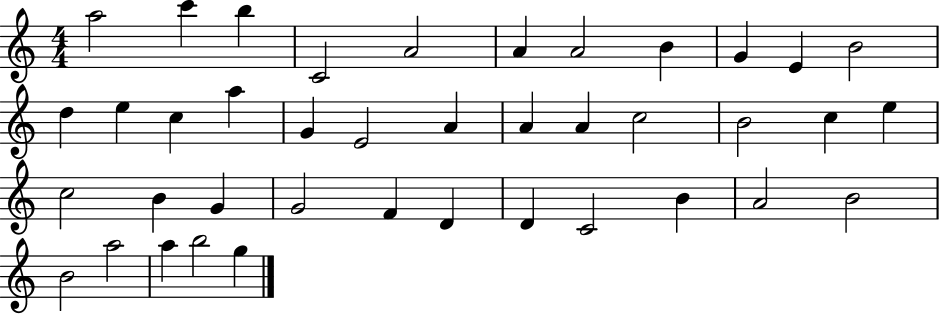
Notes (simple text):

A5/h C6/q B5/q C4/h A4/h A4/q A4/h B4/q G4/q E4/q B4/h D5/q E5/q C5/q A5/q G4/q E4/h A4/q A4/q A4/q C5/h B4/h C5/q E5/q C5/h B4/q G4/q G4/h F4/q D4/q D4/q C4/h B4/q A4/h B4/h B4/h A5/h A5/q B5/h G5/q